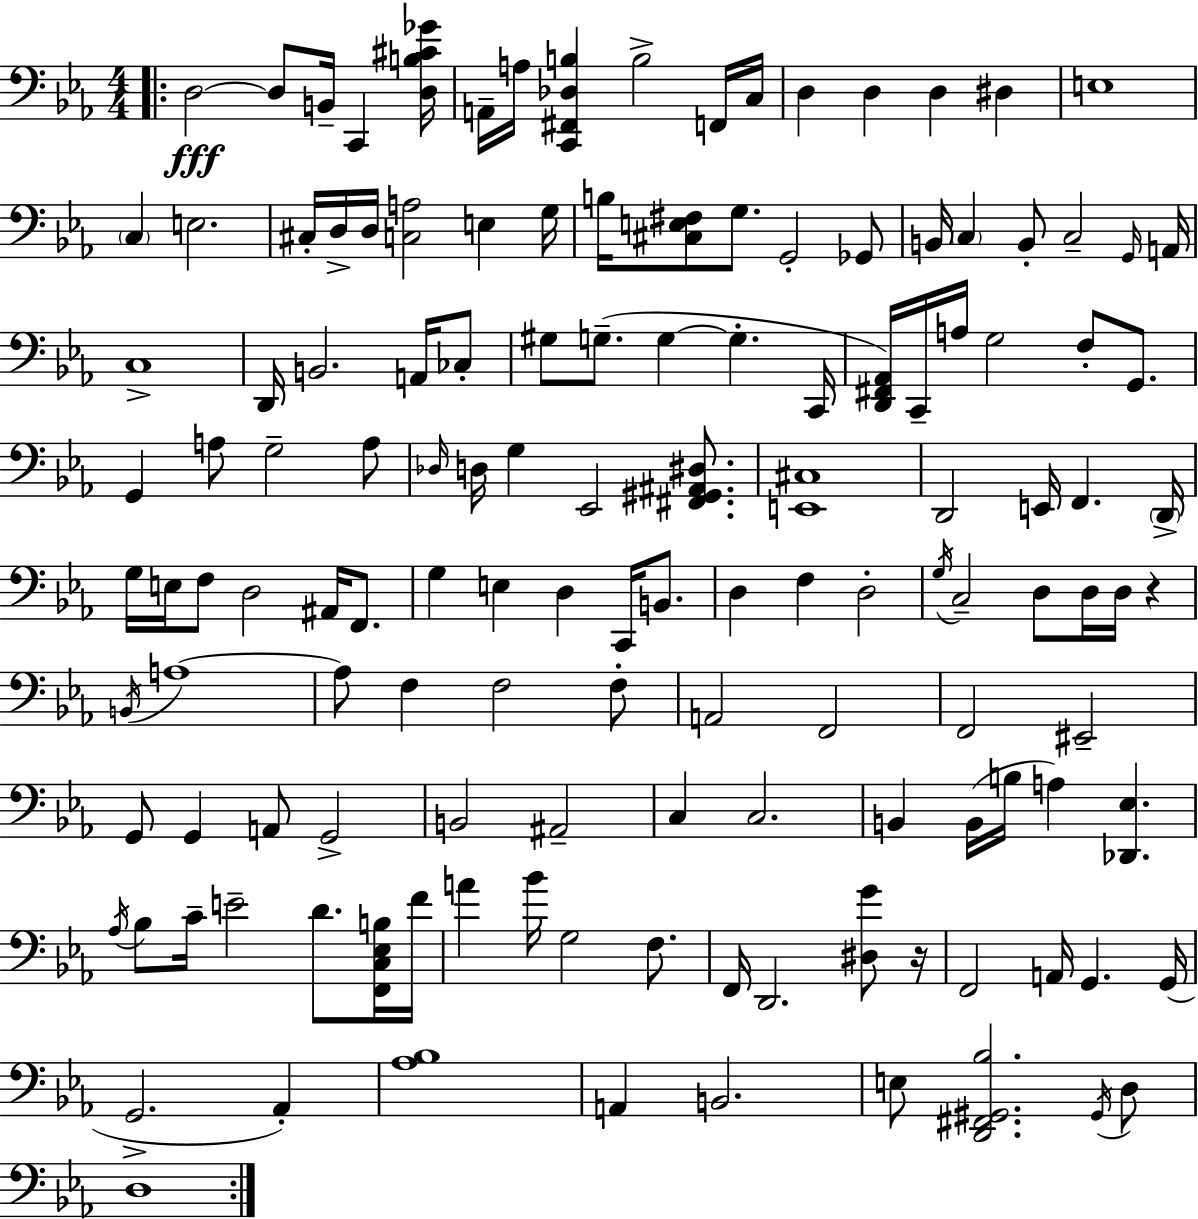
X:1
T:
M:4/4
L:1/8
K:Eb clef=bass
|: !fff!D,4- D, !tenuto!=B,,/2 C,,2 [D,=B,^C_G]/2 | !tenuto!=A,,/2 =A,/2 [C,,^F,,_D,=B,]2 !accent!=B,4 =F,,/2 C,/2 | D,2 D,2 D,2 ^D,2 | =E,8 |
C,2 =E,6 | .^C,/2 !accent!D,/2 D,/2 [=C,=A,]4 =E,2 G,/2 | =B,/2 [^C,=E,^F,] G,3/2 .G,,4 _G,, | =B,,/2 C,2 .=B,, !tenuto!C,4 {G,,/2} =A,,/2 |
!accent!C,8 | D,,/2 =B,,6 =A,,/2 ._C, | ^G, (!tenuto!=G,3/2 =G,2- .=G,3 C,,/2 | [D,,^F,,A,,]/2) !tenuto!C,,/2 =A,/2 G,4 .=F, G,,3/2 |
G,,2 =A, !tenuto!G,4 =A, | {_D,/2} =D,/2 G,2 E,,4 [^F,,^G,,^A,,^D,]3/2 | [=E,,^C,]8 | D,,4 =E,,/2 F,,3 !accent!D,,/2 |
G,/2 =E,/2 F, D,4 ^A,,/2 F,,3/2 | G,2 =E,2 D,2 C,,/2 =B,,3/2 | D,2 F,2 .D,4 | {/G,/2} !tenuto!C,4 D, D,/2 D,/2 z2 |
{/=B,,/2} =A,8- | =A, F,2 F,4 .F, | =A,,4 F,,4 | F,,4 !tenuto!^E,,4 |
G,, G,,2 =A,, !accent!G,,4 | =B,,4 !tenuto!^A,,4 | C,2 C,6 | =B,,2 (=B,,/2 =B,/2 =A,2) [_D,,E,]3 |
{/A,/2} B, !tenuto!C/2 !tenuto!=E4 D3/2 [F,,C,_E,=B,]/2 F/2 | =A2 B/2 G,4 F,3/2 | F,,/2 D,,6 [^D,G] z/2 | F,,4 =A,,/2 G,,3 (G,,/2 |
!accent!G,,6 .A,,2) | [A,B,]8 | =A,,2 =B,,6 | =E, [D,,^F,,^G,,B,]6 {/^G,,/2} D, |
D,8 :|